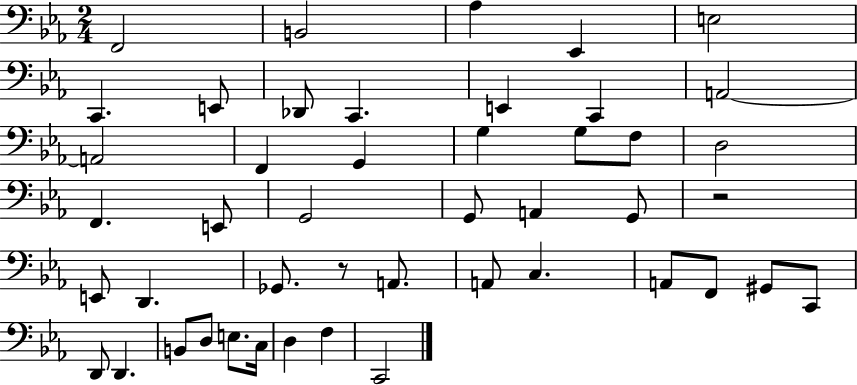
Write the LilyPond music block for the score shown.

{
  \clef bass
  \numericTimeSignature
  \time 2/4
  \key ees \major
  f,2 | b,2 | aes4 ees,4 | e2 | \break c,4. e,8 | des,8 c,4. | e,4 c,4 | a,2~ | \break a,2 | f,4 g,4 | g4 g8 f8 | d2 | \break f,4. e,8 | g,2 | g,8 a,4 g,8 | r2 | \break e,8 d,4. | ges,8. r8 a,8. | a,8 c4. | a,8 f,8 gis,8 c,8 | \break d,8 d,4. | b,8 d8 e8. c16 | d4 f4 | c,2 | \break \bar "|."
}